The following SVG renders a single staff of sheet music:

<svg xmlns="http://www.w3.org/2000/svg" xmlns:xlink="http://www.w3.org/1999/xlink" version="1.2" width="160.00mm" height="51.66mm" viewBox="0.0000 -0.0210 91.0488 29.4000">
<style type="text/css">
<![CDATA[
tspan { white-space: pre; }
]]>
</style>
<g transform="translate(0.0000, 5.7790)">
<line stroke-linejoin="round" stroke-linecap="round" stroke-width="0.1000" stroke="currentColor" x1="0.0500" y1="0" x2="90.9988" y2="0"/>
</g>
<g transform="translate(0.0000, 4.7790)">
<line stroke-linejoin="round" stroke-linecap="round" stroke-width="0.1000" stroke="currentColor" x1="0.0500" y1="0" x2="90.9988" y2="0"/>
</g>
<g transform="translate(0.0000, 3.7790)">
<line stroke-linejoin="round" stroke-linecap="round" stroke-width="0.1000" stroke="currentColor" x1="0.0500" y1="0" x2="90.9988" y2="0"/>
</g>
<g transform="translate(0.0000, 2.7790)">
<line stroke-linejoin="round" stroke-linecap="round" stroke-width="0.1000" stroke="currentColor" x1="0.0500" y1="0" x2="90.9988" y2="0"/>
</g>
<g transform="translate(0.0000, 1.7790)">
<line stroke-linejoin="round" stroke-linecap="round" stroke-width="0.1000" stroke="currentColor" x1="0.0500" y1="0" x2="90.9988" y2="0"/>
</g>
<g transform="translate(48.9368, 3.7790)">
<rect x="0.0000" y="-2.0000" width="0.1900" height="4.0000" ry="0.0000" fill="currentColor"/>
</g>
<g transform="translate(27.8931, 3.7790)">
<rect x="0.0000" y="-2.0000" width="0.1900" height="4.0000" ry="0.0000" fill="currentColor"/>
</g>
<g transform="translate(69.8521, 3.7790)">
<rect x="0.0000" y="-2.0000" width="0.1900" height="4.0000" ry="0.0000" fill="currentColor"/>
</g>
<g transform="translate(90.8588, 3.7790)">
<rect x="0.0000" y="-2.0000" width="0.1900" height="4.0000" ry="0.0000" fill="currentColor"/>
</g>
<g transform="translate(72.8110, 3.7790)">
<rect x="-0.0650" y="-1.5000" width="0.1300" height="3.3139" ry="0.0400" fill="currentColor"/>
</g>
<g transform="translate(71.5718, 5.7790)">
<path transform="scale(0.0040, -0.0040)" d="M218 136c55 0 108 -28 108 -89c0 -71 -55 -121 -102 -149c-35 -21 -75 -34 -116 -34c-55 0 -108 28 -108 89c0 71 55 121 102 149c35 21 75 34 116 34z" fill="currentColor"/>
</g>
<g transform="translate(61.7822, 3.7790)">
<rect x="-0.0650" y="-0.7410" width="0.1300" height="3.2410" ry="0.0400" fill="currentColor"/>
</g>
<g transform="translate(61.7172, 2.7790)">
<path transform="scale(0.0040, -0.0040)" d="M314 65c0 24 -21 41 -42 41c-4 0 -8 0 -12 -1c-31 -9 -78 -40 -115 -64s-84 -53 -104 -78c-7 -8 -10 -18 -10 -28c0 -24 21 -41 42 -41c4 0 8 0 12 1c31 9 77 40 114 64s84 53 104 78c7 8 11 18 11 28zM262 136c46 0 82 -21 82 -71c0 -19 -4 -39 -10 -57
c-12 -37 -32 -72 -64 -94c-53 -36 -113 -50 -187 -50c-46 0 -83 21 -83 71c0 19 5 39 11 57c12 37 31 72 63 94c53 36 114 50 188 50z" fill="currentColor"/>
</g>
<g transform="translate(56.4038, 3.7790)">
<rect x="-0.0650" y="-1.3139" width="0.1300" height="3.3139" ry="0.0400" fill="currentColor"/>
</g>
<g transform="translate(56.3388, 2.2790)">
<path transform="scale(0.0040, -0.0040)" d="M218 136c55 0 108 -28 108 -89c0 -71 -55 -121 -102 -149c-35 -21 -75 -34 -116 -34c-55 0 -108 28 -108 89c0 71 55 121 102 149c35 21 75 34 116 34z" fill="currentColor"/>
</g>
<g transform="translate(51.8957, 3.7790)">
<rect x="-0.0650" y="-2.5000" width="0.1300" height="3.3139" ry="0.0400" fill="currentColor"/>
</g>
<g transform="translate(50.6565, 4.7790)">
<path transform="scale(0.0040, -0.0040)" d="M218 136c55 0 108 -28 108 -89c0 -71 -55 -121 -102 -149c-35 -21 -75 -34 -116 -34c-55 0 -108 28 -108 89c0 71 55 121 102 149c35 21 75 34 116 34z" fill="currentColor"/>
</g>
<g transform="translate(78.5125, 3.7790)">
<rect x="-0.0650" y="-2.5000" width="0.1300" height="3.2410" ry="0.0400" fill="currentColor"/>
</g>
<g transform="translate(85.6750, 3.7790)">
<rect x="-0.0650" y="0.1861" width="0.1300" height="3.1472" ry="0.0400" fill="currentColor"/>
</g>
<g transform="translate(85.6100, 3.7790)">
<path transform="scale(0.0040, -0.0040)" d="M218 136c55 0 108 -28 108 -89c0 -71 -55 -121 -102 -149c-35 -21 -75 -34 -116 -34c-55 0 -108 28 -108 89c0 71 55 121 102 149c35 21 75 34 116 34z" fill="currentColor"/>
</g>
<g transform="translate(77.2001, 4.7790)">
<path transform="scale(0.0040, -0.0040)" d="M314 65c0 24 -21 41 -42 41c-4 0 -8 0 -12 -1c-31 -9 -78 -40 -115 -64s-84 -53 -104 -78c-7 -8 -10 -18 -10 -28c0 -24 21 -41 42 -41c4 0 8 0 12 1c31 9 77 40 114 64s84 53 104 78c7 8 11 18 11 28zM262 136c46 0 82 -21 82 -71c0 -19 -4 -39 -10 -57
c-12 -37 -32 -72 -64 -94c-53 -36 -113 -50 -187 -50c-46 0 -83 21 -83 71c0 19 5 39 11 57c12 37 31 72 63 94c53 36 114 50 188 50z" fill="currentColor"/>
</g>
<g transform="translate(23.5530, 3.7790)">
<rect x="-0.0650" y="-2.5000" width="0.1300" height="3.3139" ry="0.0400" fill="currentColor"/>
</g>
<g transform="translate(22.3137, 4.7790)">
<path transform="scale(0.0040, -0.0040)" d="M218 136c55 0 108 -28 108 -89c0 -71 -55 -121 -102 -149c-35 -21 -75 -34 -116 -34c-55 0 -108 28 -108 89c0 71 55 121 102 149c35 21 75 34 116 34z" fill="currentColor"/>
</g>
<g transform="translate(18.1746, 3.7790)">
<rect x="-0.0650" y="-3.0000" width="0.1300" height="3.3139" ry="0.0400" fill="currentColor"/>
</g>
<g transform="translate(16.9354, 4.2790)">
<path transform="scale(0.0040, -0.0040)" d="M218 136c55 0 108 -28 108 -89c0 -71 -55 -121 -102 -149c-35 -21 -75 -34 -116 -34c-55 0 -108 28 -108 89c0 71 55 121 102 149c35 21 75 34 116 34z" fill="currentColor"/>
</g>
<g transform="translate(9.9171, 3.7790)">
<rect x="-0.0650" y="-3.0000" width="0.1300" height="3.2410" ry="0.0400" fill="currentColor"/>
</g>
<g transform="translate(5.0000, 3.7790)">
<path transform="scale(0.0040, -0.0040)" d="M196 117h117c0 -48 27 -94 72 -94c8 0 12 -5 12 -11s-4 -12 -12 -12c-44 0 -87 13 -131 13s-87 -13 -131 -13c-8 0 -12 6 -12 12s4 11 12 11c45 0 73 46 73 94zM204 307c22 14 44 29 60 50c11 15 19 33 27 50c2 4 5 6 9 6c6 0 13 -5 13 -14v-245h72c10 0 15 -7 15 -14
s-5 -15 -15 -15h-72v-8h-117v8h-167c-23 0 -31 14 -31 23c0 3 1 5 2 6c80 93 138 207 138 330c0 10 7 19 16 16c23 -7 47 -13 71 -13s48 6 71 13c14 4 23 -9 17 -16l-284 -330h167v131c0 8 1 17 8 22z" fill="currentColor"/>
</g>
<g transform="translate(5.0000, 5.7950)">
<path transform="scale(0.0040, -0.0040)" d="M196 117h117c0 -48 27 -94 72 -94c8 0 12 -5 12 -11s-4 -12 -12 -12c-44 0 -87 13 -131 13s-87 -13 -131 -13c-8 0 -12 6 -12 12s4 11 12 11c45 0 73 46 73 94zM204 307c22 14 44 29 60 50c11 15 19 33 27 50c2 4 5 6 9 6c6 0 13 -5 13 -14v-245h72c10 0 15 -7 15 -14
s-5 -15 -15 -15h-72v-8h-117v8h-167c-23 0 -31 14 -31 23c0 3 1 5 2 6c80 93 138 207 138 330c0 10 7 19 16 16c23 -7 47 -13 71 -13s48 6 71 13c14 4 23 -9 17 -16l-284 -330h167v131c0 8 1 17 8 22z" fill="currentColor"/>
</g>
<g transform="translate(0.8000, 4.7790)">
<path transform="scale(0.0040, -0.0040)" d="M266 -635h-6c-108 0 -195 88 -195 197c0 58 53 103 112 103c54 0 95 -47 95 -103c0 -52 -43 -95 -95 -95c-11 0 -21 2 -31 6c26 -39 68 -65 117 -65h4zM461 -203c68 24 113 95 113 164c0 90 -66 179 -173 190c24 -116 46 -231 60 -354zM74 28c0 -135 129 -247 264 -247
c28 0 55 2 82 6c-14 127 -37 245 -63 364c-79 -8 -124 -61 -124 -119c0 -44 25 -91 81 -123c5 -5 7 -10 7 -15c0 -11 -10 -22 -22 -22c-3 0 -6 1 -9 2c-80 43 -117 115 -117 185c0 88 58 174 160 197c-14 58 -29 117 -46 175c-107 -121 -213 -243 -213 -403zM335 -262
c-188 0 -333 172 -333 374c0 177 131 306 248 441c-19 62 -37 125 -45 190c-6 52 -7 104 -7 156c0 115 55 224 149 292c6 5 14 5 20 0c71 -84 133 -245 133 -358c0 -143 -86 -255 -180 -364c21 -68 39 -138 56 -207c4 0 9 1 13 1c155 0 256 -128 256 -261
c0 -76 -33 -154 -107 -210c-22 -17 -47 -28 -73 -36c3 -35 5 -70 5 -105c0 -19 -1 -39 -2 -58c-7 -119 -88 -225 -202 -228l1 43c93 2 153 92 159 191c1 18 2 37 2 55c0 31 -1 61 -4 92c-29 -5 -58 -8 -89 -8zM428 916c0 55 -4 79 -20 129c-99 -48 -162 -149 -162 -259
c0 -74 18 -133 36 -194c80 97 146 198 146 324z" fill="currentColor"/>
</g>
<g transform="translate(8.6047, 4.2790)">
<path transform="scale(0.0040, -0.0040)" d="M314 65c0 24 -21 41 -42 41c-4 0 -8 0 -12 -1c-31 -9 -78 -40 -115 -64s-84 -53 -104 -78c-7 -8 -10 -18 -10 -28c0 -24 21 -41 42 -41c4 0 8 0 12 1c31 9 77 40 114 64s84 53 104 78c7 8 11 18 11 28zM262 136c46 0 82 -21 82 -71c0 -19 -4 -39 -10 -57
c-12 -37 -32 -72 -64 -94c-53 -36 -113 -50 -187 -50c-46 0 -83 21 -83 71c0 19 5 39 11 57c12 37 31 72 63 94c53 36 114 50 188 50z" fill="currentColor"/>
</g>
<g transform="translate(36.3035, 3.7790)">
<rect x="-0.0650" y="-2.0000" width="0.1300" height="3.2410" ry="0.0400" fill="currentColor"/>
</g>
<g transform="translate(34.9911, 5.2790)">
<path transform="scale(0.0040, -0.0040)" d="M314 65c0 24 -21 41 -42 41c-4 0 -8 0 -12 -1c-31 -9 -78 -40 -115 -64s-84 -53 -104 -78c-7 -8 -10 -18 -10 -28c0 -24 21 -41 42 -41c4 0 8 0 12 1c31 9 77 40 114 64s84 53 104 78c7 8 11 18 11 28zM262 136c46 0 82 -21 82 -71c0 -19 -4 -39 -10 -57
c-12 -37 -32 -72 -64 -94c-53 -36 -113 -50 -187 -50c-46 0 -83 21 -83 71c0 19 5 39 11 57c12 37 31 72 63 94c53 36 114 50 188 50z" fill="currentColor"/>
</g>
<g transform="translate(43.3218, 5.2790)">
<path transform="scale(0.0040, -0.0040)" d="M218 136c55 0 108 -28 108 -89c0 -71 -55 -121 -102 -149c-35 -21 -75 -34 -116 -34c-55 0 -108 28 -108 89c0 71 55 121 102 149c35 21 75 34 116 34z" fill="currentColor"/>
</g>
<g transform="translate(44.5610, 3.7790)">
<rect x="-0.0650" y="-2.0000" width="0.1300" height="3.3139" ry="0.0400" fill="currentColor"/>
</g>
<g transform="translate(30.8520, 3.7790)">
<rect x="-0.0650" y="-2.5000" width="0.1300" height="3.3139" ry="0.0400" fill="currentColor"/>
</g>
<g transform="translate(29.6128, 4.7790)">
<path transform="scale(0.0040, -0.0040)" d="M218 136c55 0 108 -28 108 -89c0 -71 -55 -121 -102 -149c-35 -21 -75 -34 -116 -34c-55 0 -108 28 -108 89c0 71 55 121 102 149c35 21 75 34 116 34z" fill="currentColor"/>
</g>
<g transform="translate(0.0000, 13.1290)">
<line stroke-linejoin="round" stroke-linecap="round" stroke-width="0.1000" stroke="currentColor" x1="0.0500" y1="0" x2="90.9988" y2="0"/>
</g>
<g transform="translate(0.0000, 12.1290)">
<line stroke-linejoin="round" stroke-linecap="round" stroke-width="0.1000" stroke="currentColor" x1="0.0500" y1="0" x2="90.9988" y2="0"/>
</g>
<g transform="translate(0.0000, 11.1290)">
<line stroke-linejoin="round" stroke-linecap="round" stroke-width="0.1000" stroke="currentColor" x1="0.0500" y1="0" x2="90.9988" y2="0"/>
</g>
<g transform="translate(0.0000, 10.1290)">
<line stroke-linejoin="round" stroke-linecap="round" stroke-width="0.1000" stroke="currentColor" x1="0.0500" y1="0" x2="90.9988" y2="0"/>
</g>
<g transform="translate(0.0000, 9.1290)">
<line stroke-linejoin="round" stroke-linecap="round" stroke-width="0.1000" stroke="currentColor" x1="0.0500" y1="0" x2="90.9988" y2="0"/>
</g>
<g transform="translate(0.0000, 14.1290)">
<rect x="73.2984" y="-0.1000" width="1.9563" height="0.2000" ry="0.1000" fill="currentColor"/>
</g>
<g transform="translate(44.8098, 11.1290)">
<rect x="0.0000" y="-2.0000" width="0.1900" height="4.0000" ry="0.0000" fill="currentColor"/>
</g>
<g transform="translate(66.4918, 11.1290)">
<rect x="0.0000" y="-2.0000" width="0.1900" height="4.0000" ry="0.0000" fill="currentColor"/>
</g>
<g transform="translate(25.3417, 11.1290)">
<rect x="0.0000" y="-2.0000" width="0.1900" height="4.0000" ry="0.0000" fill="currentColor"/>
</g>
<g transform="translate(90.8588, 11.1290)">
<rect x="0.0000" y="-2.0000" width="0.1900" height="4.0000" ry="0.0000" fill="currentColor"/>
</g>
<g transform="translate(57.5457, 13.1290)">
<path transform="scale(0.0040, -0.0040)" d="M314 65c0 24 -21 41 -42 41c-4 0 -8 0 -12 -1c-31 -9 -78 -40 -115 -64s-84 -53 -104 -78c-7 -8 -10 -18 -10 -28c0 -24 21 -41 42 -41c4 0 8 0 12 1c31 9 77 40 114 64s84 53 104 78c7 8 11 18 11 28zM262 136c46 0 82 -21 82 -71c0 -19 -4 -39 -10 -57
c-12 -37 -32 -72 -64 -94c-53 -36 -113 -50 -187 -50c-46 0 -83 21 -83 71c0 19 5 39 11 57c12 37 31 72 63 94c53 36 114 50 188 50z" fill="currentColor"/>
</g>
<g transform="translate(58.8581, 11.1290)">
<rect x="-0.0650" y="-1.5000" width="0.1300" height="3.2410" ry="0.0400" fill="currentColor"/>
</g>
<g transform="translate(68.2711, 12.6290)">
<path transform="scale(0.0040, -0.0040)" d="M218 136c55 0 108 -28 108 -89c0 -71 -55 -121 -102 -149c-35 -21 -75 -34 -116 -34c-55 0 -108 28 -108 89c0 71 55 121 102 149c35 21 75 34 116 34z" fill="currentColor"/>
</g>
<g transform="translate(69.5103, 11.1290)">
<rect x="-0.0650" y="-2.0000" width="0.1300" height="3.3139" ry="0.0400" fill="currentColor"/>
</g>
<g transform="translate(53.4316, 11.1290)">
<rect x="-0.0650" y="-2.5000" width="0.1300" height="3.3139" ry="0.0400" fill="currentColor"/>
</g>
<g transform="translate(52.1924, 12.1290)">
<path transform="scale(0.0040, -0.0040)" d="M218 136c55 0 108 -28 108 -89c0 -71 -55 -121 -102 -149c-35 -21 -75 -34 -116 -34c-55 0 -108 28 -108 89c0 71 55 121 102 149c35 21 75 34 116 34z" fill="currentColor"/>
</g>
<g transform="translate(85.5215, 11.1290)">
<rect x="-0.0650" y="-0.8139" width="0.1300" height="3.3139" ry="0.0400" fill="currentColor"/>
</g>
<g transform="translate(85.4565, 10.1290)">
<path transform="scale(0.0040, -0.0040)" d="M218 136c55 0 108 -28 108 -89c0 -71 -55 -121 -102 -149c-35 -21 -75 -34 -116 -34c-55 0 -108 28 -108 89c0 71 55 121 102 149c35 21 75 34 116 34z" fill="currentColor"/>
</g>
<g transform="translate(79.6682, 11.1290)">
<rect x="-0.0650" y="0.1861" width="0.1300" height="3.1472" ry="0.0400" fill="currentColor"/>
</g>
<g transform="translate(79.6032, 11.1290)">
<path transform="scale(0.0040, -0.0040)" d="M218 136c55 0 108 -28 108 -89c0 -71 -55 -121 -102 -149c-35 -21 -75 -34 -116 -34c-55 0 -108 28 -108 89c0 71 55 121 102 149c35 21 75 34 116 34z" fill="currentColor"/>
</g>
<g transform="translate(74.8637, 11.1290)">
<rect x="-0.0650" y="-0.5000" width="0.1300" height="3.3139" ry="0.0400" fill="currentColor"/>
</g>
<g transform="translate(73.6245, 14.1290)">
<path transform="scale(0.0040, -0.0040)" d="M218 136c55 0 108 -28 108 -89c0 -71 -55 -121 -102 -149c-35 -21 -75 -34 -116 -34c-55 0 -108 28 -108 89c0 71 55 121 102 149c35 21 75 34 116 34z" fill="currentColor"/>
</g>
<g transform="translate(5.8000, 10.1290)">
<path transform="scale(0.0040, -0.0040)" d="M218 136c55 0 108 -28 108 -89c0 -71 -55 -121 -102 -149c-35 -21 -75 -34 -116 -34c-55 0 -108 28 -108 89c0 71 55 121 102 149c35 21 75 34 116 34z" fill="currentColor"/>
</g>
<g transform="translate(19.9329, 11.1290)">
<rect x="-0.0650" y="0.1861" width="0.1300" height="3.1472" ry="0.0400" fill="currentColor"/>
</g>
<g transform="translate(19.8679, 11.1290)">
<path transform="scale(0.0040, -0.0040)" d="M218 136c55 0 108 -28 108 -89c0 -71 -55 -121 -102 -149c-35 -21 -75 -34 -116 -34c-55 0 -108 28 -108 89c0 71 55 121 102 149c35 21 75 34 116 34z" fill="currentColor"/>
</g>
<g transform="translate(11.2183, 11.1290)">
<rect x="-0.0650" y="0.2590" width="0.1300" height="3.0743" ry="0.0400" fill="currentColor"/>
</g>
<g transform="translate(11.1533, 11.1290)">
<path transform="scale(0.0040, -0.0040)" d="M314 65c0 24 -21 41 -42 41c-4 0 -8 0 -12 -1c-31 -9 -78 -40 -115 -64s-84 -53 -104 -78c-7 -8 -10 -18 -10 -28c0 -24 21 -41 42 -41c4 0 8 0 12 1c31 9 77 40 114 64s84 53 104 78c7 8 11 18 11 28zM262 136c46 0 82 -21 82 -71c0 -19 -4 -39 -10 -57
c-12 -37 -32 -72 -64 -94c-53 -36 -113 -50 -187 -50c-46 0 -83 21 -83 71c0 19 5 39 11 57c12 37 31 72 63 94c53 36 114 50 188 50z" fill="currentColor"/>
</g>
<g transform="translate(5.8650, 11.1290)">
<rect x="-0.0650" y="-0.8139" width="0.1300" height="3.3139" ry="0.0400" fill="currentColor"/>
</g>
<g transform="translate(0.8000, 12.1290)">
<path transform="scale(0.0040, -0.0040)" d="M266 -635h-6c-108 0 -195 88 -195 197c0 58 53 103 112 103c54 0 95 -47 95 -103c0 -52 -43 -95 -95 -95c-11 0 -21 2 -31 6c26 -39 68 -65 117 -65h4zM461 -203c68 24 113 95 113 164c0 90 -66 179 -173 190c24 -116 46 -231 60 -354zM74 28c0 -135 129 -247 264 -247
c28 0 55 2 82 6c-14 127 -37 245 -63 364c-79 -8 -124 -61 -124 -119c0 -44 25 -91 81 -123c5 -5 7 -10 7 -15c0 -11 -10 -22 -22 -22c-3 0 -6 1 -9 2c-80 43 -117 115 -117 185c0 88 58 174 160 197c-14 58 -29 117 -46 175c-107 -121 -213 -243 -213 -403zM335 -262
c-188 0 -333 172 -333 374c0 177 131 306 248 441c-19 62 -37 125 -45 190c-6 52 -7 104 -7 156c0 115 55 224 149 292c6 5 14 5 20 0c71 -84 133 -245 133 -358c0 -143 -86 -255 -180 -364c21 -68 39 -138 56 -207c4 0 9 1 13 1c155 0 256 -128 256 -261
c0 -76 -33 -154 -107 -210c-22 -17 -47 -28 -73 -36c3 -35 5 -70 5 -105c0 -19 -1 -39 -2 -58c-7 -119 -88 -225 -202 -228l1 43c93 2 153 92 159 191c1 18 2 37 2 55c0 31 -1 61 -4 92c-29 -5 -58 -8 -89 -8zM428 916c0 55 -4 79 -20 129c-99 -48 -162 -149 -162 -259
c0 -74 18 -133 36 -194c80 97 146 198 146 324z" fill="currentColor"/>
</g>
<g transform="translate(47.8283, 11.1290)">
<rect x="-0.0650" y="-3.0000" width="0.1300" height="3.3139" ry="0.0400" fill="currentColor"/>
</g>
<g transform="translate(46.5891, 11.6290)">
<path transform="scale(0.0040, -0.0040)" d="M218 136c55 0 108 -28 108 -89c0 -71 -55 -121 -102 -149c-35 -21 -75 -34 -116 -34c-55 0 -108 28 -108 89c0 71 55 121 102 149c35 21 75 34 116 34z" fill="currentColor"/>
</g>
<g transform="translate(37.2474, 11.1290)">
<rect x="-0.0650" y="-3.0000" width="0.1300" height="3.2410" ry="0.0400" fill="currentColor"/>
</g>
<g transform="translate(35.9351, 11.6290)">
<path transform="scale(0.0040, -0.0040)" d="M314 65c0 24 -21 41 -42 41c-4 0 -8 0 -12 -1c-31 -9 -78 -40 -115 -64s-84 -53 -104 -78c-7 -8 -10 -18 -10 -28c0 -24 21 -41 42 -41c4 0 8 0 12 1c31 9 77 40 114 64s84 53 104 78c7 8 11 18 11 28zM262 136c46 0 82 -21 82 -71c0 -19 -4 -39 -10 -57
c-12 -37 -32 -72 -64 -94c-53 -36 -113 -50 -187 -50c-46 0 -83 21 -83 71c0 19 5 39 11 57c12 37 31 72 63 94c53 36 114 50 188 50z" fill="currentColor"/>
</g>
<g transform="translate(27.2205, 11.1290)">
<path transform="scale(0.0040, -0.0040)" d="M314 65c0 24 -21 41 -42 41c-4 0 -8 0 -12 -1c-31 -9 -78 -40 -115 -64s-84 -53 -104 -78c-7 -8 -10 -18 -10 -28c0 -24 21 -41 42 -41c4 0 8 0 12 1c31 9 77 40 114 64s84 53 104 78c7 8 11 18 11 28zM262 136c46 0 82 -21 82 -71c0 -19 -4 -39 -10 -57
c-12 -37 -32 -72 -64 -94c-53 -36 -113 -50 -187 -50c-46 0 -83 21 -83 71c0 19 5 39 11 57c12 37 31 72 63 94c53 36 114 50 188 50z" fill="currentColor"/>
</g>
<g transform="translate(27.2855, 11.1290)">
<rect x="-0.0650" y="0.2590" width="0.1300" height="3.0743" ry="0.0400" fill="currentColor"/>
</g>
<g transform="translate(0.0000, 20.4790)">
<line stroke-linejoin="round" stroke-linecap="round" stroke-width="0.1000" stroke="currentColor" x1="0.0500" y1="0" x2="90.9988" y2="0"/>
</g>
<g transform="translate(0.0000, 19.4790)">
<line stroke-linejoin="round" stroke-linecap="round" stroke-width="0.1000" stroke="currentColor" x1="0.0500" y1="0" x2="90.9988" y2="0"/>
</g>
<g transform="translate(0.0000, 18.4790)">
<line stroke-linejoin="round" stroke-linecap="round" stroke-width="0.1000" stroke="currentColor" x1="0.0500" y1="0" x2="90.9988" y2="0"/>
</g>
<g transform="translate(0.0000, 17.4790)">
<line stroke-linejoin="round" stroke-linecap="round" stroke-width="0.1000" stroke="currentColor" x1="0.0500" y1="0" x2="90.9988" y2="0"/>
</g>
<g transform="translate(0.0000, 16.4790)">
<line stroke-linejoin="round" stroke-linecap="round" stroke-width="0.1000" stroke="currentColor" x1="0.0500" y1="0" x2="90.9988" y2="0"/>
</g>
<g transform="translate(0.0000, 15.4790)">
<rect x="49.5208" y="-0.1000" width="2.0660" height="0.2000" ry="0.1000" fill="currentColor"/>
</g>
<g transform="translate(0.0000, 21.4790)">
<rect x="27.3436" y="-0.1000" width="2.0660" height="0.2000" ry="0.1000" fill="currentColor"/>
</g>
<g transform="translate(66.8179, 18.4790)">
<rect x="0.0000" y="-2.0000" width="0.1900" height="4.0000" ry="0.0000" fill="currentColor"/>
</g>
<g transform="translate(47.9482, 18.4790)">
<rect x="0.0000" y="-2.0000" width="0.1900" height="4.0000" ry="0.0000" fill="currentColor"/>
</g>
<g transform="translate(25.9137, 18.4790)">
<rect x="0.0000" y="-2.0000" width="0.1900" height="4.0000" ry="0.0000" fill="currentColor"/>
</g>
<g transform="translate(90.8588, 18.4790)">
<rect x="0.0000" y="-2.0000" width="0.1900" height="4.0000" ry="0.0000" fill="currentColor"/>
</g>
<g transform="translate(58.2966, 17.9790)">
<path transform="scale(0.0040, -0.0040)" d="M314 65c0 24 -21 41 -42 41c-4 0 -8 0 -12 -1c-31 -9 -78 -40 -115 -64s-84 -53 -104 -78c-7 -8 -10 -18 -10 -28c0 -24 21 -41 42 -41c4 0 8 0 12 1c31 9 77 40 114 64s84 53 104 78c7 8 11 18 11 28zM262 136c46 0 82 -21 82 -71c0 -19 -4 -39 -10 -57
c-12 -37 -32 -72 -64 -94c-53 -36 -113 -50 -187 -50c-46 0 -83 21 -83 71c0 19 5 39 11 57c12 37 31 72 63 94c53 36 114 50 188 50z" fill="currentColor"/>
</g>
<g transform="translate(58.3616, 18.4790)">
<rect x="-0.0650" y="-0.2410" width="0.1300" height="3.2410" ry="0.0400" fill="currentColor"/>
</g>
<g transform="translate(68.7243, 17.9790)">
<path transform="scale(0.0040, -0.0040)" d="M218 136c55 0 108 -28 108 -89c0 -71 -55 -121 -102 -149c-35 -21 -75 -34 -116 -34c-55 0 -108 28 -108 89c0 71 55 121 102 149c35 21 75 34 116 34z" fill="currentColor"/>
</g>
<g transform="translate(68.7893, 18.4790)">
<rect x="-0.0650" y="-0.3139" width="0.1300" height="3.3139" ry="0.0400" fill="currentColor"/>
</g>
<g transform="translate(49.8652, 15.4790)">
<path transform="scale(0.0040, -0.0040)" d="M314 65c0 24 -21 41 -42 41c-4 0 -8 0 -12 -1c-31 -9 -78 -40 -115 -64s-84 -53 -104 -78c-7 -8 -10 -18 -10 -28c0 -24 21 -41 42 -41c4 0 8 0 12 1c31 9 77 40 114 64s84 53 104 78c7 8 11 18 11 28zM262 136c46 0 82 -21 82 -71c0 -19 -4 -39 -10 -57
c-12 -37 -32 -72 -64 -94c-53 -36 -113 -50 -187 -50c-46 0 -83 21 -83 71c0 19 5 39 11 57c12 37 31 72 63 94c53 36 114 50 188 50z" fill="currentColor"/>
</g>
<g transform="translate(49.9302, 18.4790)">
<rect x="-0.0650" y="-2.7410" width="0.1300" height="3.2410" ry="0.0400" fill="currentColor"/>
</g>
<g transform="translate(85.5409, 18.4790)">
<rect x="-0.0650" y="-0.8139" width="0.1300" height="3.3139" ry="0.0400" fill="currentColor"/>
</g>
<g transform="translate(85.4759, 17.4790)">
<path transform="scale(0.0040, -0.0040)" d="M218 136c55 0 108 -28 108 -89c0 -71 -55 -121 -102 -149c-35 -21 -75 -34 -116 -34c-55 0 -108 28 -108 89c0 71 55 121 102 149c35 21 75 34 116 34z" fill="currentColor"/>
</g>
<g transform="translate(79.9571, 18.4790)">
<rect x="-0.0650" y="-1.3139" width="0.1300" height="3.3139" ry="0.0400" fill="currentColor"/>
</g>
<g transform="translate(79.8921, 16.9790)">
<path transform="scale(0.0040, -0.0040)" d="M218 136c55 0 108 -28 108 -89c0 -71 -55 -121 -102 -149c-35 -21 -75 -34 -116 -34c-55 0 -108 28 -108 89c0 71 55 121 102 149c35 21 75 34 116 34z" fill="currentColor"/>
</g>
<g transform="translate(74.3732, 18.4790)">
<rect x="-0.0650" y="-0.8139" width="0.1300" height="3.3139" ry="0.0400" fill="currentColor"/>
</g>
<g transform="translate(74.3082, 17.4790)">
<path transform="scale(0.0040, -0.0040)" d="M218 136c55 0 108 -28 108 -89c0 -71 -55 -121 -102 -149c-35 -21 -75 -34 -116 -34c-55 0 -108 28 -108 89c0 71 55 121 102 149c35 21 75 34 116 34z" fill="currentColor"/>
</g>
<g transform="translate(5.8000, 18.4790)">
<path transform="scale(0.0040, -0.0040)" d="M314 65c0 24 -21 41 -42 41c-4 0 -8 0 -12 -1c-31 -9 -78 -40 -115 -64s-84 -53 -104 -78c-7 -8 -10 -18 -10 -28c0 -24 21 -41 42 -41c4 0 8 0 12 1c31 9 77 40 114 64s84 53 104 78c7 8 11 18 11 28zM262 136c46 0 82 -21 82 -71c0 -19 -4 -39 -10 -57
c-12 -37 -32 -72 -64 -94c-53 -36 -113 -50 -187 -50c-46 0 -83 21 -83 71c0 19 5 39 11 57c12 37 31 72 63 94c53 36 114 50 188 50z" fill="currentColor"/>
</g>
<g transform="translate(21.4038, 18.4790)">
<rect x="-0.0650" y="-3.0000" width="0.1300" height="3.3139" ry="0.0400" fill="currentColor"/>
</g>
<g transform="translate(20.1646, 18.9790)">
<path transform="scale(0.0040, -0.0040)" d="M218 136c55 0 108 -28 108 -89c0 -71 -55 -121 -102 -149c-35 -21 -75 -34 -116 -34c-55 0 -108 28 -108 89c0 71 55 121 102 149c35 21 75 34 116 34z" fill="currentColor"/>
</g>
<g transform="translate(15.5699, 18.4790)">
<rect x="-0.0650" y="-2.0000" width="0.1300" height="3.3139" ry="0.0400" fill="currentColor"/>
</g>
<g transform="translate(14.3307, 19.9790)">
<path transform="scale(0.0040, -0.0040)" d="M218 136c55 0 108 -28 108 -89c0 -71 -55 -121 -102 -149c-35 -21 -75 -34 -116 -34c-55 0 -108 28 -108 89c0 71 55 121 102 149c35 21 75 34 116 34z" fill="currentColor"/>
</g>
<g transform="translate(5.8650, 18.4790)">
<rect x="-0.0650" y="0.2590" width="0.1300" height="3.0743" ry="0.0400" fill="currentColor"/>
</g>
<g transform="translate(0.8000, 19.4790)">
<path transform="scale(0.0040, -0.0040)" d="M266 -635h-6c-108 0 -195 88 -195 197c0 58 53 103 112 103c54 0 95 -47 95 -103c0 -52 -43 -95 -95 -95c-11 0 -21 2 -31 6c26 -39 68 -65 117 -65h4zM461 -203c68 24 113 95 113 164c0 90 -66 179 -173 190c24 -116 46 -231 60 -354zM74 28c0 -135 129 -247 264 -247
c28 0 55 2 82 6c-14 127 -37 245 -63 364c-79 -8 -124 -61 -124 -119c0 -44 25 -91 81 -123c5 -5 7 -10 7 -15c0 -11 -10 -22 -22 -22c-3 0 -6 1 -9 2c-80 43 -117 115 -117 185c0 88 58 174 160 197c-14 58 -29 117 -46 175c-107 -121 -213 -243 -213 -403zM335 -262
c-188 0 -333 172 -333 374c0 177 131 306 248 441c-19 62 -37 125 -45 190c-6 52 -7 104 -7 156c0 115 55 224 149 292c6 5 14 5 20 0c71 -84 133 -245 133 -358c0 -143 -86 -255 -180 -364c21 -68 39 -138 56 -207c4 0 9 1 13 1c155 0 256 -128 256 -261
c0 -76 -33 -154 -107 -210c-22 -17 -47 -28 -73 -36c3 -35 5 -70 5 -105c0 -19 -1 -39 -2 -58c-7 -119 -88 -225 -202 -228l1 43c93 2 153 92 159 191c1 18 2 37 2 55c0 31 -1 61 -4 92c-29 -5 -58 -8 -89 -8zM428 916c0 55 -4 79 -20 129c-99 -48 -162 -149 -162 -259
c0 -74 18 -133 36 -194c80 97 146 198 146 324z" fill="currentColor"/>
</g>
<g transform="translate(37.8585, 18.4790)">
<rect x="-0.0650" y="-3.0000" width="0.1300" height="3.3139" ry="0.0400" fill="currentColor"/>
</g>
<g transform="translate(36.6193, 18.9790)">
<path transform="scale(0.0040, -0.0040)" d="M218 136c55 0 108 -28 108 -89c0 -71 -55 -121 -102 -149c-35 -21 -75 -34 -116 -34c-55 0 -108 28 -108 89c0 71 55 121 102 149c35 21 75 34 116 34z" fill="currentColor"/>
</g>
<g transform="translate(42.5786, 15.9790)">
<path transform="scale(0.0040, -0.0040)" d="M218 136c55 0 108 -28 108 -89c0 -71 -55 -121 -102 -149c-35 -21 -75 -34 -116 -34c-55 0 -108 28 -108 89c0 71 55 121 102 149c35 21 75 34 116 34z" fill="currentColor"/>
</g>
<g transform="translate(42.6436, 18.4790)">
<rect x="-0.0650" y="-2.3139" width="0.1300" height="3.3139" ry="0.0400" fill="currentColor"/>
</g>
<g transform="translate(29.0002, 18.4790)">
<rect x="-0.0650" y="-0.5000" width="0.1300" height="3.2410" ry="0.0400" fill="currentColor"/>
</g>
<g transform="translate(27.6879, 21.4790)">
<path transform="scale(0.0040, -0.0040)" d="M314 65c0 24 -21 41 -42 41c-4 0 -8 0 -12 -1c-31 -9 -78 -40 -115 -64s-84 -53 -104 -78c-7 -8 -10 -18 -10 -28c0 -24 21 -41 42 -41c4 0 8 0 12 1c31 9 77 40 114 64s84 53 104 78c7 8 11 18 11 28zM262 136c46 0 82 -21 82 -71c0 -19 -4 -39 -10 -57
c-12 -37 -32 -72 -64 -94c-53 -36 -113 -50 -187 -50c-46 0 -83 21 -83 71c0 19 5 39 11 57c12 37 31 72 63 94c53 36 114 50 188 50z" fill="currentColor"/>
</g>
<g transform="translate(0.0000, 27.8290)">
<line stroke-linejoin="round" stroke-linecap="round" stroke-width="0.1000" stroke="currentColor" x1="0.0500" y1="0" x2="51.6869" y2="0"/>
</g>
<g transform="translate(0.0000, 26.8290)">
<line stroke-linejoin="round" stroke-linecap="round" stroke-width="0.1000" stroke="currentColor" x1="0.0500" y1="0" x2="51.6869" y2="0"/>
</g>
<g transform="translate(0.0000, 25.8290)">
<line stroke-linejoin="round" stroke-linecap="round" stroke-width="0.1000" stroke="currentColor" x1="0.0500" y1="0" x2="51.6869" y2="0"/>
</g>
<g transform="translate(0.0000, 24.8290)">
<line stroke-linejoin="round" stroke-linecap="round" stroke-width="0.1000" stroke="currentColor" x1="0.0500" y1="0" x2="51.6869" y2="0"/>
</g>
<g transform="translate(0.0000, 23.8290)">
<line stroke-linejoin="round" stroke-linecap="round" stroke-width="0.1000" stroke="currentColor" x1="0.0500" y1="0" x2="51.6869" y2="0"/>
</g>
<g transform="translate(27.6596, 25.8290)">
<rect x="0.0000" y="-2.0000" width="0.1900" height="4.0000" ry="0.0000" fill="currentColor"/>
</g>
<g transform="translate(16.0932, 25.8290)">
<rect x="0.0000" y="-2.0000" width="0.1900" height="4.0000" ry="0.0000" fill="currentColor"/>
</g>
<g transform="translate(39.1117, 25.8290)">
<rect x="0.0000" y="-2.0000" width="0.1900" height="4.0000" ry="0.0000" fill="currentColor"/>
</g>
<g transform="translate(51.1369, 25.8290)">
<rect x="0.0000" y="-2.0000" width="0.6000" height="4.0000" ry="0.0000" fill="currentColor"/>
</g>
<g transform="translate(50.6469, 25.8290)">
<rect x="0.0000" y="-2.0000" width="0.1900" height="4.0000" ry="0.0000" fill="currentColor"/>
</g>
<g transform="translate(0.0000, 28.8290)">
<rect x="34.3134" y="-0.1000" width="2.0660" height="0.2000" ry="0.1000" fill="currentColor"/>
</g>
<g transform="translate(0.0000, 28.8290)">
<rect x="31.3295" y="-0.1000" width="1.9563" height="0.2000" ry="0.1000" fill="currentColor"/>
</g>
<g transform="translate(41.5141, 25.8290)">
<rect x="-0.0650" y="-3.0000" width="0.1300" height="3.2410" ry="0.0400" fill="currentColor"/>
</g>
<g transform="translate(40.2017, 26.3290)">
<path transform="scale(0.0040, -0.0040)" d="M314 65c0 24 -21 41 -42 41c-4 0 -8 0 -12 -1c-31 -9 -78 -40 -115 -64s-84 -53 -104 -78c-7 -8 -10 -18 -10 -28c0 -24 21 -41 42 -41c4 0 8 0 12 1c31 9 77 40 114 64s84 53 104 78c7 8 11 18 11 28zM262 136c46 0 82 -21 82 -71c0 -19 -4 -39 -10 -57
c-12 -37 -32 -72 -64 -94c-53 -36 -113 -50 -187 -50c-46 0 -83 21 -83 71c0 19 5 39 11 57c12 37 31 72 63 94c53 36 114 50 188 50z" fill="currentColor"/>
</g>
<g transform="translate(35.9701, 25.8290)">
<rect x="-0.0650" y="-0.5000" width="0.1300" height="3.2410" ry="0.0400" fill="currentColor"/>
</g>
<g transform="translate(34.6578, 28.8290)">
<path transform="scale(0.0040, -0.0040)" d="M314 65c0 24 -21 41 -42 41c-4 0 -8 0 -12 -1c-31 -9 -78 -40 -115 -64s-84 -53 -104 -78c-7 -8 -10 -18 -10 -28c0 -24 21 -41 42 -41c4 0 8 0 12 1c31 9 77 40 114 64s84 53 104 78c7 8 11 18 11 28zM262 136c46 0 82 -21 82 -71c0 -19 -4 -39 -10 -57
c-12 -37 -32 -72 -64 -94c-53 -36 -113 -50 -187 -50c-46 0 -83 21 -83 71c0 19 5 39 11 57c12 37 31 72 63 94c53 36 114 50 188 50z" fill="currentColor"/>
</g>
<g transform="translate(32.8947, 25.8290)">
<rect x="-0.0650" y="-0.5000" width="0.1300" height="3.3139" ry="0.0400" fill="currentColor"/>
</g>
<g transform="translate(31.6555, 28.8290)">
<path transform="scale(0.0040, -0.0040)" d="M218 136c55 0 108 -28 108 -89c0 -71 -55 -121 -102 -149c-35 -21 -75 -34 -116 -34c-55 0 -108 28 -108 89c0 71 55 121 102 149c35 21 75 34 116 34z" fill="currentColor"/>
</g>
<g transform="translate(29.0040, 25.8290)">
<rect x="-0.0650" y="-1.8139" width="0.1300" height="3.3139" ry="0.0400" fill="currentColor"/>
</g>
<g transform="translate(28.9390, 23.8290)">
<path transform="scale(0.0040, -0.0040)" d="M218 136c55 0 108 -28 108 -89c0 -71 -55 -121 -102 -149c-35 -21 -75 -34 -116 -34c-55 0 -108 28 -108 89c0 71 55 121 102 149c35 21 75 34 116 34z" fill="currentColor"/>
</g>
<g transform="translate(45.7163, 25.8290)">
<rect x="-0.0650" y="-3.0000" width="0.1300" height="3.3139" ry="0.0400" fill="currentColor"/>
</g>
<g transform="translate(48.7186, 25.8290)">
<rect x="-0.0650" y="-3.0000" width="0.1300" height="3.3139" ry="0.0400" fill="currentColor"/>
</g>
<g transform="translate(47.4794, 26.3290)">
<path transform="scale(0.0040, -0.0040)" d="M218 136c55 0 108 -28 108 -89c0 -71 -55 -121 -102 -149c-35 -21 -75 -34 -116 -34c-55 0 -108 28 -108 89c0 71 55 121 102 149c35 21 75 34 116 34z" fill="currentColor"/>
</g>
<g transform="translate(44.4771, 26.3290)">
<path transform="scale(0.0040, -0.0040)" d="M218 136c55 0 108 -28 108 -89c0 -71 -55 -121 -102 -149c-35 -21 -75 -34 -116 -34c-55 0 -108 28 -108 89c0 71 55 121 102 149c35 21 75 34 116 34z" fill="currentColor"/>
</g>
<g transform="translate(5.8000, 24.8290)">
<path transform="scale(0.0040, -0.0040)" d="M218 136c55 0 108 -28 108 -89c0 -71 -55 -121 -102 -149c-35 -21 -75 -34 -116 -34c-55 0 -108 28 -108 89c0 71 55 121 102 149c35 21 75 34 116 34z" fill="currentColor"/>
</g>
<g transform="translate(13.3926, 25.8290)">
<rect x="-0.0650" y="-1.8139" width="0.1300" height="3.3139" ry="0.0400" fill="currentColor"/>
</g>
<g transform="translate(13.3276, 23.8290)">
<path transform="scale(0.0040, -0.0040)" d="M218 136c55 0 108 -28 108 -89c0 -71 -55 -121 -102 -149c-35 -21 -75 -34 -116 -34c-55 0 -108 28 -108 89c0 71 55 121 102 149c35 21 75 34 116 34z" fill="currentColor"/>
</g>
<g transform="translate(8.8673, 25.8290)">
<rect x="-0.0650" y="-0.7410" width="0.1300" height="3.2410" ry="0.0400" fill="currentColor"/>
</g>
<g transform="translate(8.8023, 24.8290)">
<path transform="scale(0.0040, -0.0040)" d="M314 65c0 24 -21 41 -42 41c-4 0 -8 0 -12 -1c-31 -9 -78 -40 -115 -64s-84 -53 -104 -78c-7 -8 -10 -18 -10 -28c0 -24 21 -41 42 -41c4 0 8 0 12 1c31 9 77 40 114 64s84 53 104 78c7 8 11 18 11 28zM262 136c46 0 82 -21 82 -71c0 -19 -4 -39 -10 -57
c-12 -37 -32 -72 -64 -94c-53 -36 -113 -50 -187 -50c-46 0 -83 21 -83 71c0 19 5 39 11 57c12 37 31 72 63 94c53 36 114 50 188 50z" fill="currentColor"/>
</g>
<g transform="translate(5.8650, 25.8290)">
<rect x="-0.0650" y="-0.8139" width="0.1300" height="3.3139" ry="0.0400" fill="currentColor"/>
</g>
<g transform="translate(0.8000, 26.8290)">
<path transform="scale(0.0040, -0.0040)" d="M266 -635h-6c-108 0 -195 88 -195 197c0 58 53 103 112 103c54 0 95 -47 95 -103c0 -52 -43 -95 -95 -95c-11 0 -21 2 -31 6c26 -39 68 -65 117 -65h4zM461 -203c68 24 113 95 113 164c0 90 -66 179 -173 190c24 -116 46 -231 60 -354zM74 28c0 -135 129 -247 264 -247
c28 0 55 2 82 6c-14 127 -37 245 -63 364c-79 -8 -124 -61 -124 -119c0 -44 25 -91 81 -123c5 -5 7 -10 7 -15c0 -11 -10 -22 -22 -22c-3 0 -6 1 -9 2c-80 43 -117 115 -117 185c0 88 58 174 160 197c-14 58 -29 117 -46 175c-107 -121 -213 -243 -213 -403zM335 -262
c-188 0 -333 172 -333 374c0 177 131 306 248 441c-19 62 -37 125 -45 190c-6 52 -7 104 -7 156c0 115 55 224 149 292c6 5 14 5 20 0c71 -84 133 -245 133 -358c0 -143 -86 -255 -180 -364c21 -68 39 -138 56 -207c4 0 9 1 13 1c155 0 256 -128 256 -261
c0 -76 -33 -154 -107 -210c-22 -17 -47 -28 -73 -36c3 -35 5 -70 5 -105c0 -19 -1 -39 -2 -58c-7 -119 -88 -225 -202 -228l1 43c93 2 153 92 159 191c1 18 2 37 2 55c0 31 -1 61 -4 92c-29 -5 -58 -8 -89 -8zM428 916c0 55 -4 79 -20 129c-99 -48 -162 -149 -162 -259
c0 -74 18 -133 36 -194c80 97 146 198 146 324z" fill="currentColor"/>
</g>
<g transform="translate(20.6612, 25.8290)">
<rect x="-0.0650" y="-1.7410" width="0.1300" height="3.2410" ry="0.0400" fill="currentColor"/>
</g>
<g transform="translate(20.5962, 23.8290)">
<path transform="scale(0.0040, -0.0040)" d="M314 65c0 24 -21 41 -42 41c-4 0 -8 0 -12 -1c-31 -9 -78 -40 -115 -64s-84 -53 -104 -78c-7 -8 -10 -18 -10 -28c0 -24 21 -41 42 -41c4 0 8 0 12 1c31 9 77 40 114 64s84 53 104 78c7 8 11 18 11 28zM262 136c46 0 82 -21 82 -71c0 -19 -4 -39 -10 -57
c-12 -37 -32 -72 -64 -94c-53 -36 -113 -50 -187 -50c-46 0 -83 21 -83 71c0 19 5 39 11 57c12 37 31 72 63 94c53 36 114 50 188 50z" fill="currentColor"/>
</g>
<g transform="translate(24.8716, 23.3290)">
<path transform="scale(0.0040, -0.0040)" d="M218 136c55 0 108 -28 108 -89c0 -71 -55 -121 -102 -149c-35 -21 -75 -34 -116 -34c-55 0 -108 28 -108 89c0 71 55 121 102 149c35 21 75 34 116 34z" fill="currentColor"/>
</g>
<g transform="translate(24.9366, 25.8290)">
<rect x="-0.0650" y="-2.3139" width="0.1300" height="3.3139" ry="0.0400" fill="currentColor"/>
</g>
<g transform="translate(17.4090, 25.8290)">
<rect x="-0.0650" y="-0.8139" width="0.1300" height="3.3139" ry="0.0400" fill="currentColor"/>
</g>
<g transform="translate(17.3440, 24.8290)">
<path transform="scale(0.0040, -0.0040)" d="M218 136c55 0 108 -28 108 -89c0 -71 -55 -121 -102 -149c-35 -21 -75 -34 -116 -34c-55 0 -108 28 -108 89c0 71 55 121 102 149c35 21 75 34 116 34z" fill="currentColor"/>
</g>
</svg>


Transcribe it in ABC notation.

X:1
T:
M:4/4
L:1/8
K:C
A4 A2 G2 | G2 F4 F2 | G2 e2 d4 | E2 G4 B2 |
d2 B4 B2 | B4 A4 | A2 G2 E4 | F2 C2 B2 d2 |
B4 F2 A2 | C4 A2 g2 | a4 c4 | c2 d2 e2 d2 |
d2 d4 f2 | d2 f4 g2 | f2 C2 C4 | A4 A2 A2 |]